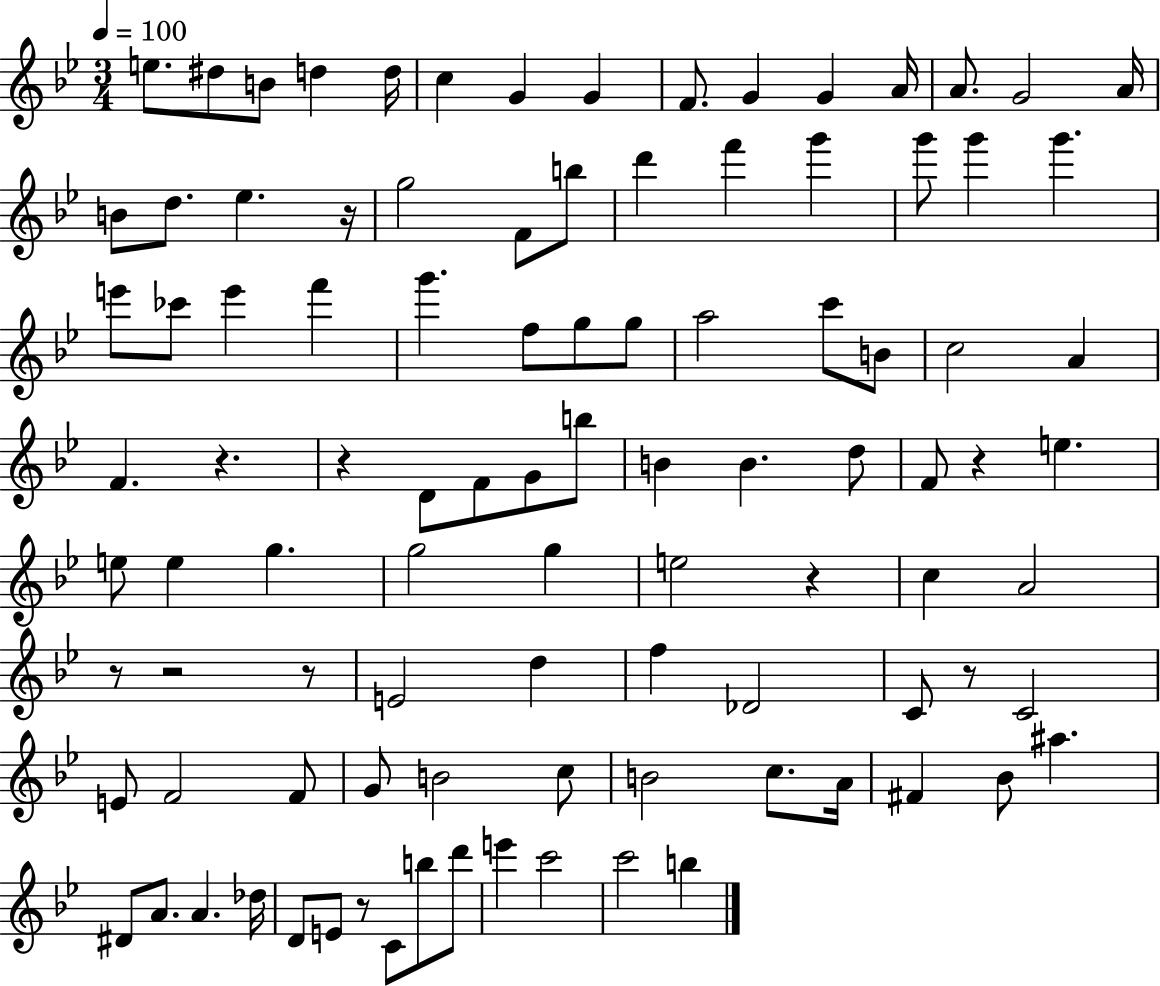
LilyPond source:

{
  \clef treble
  \numericTimeSignature
  \time 3/4
  \key bes \major
  \tempo 4 = 100
  e''8. dis''8 b'8 d''4 d''16 | c''4 g'4 g'4 | f'8. g'4 g'4 a'16 | a'8. g'2 a'16 | \break b'8 d''8. ees''4. r16 | g''2 f'8 b''8 | d'''4 f'''4 g'''4 | g'''8 g'''4 g'''4. | \break e'''8 ces'''8 e'''4 f'''4 | g'''4. f''8 g''8 g''8 | a''2 c'''8 b'8 | c''2 a'4 | \break f'4. r4. | r4 d'8 f'8 g'8 b''8 | b'4 b'4. d''8 | f'8 r4 e''4. | \break e''8 e''4 g''4. | g''2 g''4 | e''2 r4 | c''4 a'2 | \break r8 r2 r8 | e'2 d''4 | f''4 des'2 | c'8 r8 c'2 | \break e'8 f'2 f'8 | g'8 b'2 c''8 | b'2 c''8. a'16 | fis'4 bes'8 ais''4. | \break dis'8 a'8. a'4. des''16 | d'8 e'8 r8 c'8 b''8 d'''8 | e'''4 c'''2 | c'''2 b''4 | \break \bar "|."
}